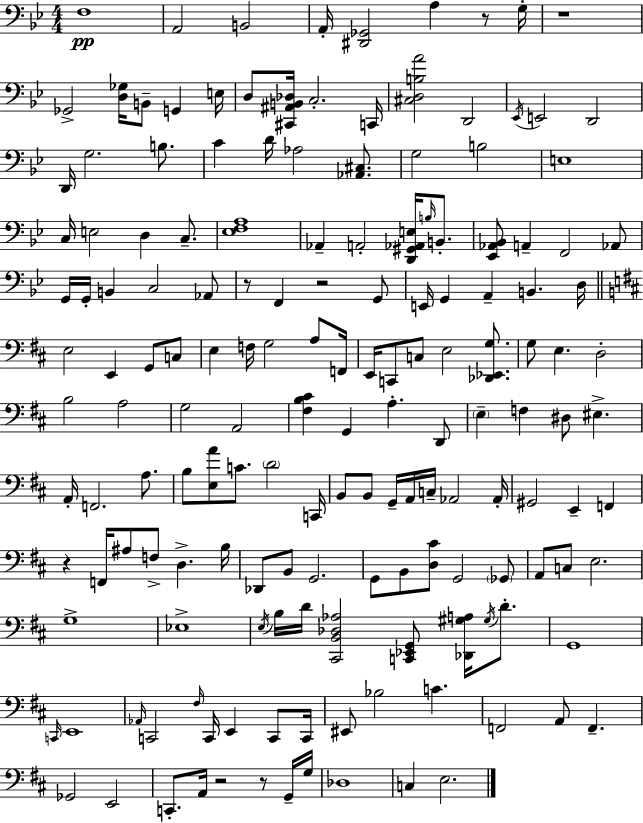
F3/w A2/h B2/h A2/s [D#2,Gb2]/h A3/q R/e G3/s R/w Gb2/h [D3,Gb3]/s B2/e G2/q E3/s D3/e [C#2,A#2,B2,Db3]/s C3/h. C2/s [C#3,D3,B3,A4]/h D2/h {Eb2/s} E2/h D2/h D2/s G3/h. B3/e. C4/q D4/s Ab3/h [Ab2,C#3]/e. G3/h B3/h E3/w C3/s E3/h D3/q C3/e. [Eb3,F3,A3]/w Ab2/q A2/h [D2,G#2,Ab2,E3]/s {B3/s} B2/e. [Eb2,Ab2,Bb2]/e A2/q F2/h Ab2/e G2/s G2/s B2/q C3/h Ab2/e R/e F2/q R/h G2/e E2/s G2/q A2/q B2/q. D3/s E3/h E2/q G2/e C3/e E3/q F3/s G3/h A3/e F2/s E2/s C2/e C3/e E3/h [Db2,Eb2,G3]/e. G3/e E3/q. D3/h B3/h A3/h G3/h A2/h [F#3,B3,C#4]/q G2/q A3/q. D2/e E3/q F3/q D#3/e E#3/q. A2/s F2/h. A3/e. B3/e [E3,A4]/e C4/e. D4/h C2/s B2/e B2/e G2/s A2/s C3/s Ab2/h Ab2/s G#2/h E2/q F2/q R/q F2/s A#3/e F3/e D3/q. B3/s Db2/e B2/e G2/h. G2/e B2/e [D3,C#4]/e G2/h Gb2/e A2/e C3/e E3/h. G3/w Eb3/w {E3/s} B3/s D4/s [C#2,B2,Db3,Ab3]/h [C2,Eb2,G2]/e [Db2,G#3,A3]/s {G#3/s} D4/e. G2/w {C2/s} E2/w {Ab2/s} C2/h {F#3/s} C2/s E2/q C2/e C2/s E#2/e Bb3/h C4/q. F2/h A2/e F2/q. Gb2/h E2/h C2/e. A2/s R/h R/e G2/s G3/s Db3/w C3/q E3/h.